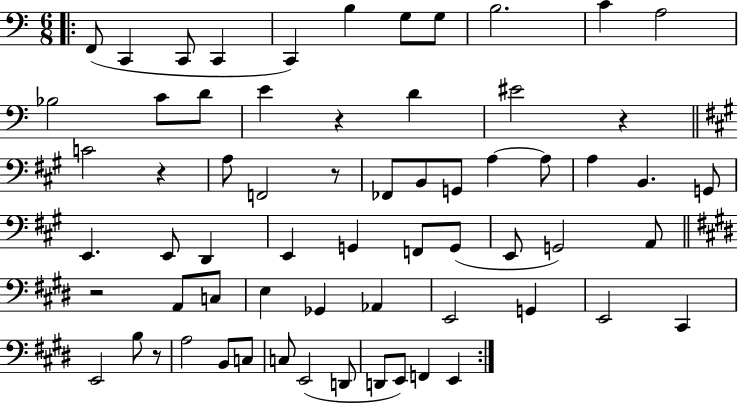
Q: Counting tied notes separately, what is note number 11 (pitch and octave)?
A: A3